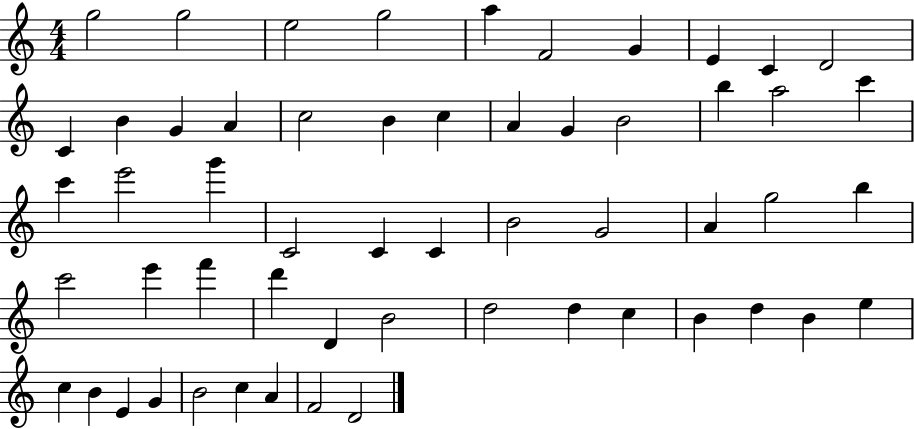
G5/h G5/h E5/h G5/h A5/q F4/h G4/q E4/q C4/q D4/h C4/q B4/q G4/q A4/q C5/h B4/q C5/q A4/q G4/q B4/h B5/q A5/h C6/q C6/q E6/h G6/q C4/h C4/q C4/q B4/h G4/h A4/q G5/h B5/q C6/h E6/q F6/q D6/q D4/q B4/h D5/h D5/q C5/q B4/q D5/q B4/q E5/q C5/q B4/q E4/q G4/q B4/h C5/q A4/q F4/h D4/h